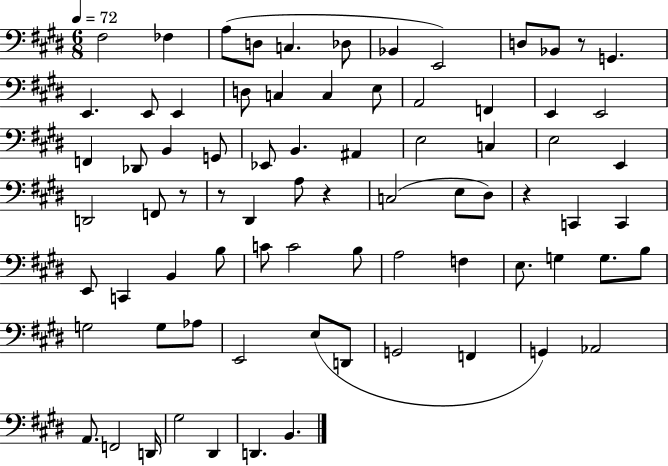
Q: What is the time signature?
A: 6/8